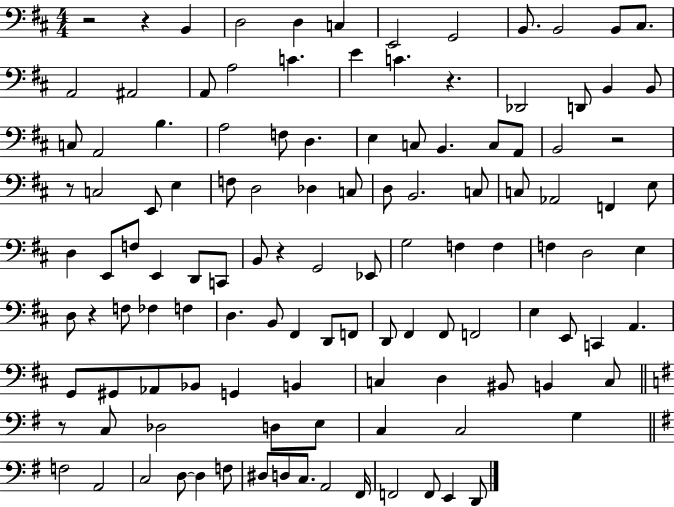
{
  \clef bass
  \numericTimeSignature
  \time 4/4
  \key d \major
  r2 r4 b,4 | d2 d4 c4 | e,2 g,2 | b,8. b,2 b,8 cis8. | \break a,2 ais,2 | a,8 a2 c'4. | e'4 c'4. r4. | des,2 d,8 b,4 b,8 | \break c8 a,2 b4. | a2 f8 d4. | e4 c8 b,4. c8 a,8 | b,2 r2 | \break r8 c2 e,8 e4 | f8 d2 des4 c8 | d8 b,2. c8 | c8 aes,2 f,4 e8 | \break d4 e,8 f8 e,4 d,8 c,8 | b,8 r4 g,2 ees,8 | g2 f4 f4 | f4 d2 e4 | \break d8 r4 f8 fes4 f4 | d4. b,8 fis,4 d,8 f,8 | d,8 fis,4 fis,8 f,2 | e4 e,8 c,4 a,4. | \break g,8 gis,8 aes,8 bes,8 g,4 b,4 | c4 d4 bis,8 b,4 c8 | \bar "||" \break \key g \major r8 c8 des2 d8 e8 | c4 c2 g4 | \bar "||" \break \key e \minor f2 a,2 | c2 d8~ d4 f8 | dis8 d8 c8. a,2 fis,16 | f,2 f,8 e,4 d,8 | \break \bar "|."
}